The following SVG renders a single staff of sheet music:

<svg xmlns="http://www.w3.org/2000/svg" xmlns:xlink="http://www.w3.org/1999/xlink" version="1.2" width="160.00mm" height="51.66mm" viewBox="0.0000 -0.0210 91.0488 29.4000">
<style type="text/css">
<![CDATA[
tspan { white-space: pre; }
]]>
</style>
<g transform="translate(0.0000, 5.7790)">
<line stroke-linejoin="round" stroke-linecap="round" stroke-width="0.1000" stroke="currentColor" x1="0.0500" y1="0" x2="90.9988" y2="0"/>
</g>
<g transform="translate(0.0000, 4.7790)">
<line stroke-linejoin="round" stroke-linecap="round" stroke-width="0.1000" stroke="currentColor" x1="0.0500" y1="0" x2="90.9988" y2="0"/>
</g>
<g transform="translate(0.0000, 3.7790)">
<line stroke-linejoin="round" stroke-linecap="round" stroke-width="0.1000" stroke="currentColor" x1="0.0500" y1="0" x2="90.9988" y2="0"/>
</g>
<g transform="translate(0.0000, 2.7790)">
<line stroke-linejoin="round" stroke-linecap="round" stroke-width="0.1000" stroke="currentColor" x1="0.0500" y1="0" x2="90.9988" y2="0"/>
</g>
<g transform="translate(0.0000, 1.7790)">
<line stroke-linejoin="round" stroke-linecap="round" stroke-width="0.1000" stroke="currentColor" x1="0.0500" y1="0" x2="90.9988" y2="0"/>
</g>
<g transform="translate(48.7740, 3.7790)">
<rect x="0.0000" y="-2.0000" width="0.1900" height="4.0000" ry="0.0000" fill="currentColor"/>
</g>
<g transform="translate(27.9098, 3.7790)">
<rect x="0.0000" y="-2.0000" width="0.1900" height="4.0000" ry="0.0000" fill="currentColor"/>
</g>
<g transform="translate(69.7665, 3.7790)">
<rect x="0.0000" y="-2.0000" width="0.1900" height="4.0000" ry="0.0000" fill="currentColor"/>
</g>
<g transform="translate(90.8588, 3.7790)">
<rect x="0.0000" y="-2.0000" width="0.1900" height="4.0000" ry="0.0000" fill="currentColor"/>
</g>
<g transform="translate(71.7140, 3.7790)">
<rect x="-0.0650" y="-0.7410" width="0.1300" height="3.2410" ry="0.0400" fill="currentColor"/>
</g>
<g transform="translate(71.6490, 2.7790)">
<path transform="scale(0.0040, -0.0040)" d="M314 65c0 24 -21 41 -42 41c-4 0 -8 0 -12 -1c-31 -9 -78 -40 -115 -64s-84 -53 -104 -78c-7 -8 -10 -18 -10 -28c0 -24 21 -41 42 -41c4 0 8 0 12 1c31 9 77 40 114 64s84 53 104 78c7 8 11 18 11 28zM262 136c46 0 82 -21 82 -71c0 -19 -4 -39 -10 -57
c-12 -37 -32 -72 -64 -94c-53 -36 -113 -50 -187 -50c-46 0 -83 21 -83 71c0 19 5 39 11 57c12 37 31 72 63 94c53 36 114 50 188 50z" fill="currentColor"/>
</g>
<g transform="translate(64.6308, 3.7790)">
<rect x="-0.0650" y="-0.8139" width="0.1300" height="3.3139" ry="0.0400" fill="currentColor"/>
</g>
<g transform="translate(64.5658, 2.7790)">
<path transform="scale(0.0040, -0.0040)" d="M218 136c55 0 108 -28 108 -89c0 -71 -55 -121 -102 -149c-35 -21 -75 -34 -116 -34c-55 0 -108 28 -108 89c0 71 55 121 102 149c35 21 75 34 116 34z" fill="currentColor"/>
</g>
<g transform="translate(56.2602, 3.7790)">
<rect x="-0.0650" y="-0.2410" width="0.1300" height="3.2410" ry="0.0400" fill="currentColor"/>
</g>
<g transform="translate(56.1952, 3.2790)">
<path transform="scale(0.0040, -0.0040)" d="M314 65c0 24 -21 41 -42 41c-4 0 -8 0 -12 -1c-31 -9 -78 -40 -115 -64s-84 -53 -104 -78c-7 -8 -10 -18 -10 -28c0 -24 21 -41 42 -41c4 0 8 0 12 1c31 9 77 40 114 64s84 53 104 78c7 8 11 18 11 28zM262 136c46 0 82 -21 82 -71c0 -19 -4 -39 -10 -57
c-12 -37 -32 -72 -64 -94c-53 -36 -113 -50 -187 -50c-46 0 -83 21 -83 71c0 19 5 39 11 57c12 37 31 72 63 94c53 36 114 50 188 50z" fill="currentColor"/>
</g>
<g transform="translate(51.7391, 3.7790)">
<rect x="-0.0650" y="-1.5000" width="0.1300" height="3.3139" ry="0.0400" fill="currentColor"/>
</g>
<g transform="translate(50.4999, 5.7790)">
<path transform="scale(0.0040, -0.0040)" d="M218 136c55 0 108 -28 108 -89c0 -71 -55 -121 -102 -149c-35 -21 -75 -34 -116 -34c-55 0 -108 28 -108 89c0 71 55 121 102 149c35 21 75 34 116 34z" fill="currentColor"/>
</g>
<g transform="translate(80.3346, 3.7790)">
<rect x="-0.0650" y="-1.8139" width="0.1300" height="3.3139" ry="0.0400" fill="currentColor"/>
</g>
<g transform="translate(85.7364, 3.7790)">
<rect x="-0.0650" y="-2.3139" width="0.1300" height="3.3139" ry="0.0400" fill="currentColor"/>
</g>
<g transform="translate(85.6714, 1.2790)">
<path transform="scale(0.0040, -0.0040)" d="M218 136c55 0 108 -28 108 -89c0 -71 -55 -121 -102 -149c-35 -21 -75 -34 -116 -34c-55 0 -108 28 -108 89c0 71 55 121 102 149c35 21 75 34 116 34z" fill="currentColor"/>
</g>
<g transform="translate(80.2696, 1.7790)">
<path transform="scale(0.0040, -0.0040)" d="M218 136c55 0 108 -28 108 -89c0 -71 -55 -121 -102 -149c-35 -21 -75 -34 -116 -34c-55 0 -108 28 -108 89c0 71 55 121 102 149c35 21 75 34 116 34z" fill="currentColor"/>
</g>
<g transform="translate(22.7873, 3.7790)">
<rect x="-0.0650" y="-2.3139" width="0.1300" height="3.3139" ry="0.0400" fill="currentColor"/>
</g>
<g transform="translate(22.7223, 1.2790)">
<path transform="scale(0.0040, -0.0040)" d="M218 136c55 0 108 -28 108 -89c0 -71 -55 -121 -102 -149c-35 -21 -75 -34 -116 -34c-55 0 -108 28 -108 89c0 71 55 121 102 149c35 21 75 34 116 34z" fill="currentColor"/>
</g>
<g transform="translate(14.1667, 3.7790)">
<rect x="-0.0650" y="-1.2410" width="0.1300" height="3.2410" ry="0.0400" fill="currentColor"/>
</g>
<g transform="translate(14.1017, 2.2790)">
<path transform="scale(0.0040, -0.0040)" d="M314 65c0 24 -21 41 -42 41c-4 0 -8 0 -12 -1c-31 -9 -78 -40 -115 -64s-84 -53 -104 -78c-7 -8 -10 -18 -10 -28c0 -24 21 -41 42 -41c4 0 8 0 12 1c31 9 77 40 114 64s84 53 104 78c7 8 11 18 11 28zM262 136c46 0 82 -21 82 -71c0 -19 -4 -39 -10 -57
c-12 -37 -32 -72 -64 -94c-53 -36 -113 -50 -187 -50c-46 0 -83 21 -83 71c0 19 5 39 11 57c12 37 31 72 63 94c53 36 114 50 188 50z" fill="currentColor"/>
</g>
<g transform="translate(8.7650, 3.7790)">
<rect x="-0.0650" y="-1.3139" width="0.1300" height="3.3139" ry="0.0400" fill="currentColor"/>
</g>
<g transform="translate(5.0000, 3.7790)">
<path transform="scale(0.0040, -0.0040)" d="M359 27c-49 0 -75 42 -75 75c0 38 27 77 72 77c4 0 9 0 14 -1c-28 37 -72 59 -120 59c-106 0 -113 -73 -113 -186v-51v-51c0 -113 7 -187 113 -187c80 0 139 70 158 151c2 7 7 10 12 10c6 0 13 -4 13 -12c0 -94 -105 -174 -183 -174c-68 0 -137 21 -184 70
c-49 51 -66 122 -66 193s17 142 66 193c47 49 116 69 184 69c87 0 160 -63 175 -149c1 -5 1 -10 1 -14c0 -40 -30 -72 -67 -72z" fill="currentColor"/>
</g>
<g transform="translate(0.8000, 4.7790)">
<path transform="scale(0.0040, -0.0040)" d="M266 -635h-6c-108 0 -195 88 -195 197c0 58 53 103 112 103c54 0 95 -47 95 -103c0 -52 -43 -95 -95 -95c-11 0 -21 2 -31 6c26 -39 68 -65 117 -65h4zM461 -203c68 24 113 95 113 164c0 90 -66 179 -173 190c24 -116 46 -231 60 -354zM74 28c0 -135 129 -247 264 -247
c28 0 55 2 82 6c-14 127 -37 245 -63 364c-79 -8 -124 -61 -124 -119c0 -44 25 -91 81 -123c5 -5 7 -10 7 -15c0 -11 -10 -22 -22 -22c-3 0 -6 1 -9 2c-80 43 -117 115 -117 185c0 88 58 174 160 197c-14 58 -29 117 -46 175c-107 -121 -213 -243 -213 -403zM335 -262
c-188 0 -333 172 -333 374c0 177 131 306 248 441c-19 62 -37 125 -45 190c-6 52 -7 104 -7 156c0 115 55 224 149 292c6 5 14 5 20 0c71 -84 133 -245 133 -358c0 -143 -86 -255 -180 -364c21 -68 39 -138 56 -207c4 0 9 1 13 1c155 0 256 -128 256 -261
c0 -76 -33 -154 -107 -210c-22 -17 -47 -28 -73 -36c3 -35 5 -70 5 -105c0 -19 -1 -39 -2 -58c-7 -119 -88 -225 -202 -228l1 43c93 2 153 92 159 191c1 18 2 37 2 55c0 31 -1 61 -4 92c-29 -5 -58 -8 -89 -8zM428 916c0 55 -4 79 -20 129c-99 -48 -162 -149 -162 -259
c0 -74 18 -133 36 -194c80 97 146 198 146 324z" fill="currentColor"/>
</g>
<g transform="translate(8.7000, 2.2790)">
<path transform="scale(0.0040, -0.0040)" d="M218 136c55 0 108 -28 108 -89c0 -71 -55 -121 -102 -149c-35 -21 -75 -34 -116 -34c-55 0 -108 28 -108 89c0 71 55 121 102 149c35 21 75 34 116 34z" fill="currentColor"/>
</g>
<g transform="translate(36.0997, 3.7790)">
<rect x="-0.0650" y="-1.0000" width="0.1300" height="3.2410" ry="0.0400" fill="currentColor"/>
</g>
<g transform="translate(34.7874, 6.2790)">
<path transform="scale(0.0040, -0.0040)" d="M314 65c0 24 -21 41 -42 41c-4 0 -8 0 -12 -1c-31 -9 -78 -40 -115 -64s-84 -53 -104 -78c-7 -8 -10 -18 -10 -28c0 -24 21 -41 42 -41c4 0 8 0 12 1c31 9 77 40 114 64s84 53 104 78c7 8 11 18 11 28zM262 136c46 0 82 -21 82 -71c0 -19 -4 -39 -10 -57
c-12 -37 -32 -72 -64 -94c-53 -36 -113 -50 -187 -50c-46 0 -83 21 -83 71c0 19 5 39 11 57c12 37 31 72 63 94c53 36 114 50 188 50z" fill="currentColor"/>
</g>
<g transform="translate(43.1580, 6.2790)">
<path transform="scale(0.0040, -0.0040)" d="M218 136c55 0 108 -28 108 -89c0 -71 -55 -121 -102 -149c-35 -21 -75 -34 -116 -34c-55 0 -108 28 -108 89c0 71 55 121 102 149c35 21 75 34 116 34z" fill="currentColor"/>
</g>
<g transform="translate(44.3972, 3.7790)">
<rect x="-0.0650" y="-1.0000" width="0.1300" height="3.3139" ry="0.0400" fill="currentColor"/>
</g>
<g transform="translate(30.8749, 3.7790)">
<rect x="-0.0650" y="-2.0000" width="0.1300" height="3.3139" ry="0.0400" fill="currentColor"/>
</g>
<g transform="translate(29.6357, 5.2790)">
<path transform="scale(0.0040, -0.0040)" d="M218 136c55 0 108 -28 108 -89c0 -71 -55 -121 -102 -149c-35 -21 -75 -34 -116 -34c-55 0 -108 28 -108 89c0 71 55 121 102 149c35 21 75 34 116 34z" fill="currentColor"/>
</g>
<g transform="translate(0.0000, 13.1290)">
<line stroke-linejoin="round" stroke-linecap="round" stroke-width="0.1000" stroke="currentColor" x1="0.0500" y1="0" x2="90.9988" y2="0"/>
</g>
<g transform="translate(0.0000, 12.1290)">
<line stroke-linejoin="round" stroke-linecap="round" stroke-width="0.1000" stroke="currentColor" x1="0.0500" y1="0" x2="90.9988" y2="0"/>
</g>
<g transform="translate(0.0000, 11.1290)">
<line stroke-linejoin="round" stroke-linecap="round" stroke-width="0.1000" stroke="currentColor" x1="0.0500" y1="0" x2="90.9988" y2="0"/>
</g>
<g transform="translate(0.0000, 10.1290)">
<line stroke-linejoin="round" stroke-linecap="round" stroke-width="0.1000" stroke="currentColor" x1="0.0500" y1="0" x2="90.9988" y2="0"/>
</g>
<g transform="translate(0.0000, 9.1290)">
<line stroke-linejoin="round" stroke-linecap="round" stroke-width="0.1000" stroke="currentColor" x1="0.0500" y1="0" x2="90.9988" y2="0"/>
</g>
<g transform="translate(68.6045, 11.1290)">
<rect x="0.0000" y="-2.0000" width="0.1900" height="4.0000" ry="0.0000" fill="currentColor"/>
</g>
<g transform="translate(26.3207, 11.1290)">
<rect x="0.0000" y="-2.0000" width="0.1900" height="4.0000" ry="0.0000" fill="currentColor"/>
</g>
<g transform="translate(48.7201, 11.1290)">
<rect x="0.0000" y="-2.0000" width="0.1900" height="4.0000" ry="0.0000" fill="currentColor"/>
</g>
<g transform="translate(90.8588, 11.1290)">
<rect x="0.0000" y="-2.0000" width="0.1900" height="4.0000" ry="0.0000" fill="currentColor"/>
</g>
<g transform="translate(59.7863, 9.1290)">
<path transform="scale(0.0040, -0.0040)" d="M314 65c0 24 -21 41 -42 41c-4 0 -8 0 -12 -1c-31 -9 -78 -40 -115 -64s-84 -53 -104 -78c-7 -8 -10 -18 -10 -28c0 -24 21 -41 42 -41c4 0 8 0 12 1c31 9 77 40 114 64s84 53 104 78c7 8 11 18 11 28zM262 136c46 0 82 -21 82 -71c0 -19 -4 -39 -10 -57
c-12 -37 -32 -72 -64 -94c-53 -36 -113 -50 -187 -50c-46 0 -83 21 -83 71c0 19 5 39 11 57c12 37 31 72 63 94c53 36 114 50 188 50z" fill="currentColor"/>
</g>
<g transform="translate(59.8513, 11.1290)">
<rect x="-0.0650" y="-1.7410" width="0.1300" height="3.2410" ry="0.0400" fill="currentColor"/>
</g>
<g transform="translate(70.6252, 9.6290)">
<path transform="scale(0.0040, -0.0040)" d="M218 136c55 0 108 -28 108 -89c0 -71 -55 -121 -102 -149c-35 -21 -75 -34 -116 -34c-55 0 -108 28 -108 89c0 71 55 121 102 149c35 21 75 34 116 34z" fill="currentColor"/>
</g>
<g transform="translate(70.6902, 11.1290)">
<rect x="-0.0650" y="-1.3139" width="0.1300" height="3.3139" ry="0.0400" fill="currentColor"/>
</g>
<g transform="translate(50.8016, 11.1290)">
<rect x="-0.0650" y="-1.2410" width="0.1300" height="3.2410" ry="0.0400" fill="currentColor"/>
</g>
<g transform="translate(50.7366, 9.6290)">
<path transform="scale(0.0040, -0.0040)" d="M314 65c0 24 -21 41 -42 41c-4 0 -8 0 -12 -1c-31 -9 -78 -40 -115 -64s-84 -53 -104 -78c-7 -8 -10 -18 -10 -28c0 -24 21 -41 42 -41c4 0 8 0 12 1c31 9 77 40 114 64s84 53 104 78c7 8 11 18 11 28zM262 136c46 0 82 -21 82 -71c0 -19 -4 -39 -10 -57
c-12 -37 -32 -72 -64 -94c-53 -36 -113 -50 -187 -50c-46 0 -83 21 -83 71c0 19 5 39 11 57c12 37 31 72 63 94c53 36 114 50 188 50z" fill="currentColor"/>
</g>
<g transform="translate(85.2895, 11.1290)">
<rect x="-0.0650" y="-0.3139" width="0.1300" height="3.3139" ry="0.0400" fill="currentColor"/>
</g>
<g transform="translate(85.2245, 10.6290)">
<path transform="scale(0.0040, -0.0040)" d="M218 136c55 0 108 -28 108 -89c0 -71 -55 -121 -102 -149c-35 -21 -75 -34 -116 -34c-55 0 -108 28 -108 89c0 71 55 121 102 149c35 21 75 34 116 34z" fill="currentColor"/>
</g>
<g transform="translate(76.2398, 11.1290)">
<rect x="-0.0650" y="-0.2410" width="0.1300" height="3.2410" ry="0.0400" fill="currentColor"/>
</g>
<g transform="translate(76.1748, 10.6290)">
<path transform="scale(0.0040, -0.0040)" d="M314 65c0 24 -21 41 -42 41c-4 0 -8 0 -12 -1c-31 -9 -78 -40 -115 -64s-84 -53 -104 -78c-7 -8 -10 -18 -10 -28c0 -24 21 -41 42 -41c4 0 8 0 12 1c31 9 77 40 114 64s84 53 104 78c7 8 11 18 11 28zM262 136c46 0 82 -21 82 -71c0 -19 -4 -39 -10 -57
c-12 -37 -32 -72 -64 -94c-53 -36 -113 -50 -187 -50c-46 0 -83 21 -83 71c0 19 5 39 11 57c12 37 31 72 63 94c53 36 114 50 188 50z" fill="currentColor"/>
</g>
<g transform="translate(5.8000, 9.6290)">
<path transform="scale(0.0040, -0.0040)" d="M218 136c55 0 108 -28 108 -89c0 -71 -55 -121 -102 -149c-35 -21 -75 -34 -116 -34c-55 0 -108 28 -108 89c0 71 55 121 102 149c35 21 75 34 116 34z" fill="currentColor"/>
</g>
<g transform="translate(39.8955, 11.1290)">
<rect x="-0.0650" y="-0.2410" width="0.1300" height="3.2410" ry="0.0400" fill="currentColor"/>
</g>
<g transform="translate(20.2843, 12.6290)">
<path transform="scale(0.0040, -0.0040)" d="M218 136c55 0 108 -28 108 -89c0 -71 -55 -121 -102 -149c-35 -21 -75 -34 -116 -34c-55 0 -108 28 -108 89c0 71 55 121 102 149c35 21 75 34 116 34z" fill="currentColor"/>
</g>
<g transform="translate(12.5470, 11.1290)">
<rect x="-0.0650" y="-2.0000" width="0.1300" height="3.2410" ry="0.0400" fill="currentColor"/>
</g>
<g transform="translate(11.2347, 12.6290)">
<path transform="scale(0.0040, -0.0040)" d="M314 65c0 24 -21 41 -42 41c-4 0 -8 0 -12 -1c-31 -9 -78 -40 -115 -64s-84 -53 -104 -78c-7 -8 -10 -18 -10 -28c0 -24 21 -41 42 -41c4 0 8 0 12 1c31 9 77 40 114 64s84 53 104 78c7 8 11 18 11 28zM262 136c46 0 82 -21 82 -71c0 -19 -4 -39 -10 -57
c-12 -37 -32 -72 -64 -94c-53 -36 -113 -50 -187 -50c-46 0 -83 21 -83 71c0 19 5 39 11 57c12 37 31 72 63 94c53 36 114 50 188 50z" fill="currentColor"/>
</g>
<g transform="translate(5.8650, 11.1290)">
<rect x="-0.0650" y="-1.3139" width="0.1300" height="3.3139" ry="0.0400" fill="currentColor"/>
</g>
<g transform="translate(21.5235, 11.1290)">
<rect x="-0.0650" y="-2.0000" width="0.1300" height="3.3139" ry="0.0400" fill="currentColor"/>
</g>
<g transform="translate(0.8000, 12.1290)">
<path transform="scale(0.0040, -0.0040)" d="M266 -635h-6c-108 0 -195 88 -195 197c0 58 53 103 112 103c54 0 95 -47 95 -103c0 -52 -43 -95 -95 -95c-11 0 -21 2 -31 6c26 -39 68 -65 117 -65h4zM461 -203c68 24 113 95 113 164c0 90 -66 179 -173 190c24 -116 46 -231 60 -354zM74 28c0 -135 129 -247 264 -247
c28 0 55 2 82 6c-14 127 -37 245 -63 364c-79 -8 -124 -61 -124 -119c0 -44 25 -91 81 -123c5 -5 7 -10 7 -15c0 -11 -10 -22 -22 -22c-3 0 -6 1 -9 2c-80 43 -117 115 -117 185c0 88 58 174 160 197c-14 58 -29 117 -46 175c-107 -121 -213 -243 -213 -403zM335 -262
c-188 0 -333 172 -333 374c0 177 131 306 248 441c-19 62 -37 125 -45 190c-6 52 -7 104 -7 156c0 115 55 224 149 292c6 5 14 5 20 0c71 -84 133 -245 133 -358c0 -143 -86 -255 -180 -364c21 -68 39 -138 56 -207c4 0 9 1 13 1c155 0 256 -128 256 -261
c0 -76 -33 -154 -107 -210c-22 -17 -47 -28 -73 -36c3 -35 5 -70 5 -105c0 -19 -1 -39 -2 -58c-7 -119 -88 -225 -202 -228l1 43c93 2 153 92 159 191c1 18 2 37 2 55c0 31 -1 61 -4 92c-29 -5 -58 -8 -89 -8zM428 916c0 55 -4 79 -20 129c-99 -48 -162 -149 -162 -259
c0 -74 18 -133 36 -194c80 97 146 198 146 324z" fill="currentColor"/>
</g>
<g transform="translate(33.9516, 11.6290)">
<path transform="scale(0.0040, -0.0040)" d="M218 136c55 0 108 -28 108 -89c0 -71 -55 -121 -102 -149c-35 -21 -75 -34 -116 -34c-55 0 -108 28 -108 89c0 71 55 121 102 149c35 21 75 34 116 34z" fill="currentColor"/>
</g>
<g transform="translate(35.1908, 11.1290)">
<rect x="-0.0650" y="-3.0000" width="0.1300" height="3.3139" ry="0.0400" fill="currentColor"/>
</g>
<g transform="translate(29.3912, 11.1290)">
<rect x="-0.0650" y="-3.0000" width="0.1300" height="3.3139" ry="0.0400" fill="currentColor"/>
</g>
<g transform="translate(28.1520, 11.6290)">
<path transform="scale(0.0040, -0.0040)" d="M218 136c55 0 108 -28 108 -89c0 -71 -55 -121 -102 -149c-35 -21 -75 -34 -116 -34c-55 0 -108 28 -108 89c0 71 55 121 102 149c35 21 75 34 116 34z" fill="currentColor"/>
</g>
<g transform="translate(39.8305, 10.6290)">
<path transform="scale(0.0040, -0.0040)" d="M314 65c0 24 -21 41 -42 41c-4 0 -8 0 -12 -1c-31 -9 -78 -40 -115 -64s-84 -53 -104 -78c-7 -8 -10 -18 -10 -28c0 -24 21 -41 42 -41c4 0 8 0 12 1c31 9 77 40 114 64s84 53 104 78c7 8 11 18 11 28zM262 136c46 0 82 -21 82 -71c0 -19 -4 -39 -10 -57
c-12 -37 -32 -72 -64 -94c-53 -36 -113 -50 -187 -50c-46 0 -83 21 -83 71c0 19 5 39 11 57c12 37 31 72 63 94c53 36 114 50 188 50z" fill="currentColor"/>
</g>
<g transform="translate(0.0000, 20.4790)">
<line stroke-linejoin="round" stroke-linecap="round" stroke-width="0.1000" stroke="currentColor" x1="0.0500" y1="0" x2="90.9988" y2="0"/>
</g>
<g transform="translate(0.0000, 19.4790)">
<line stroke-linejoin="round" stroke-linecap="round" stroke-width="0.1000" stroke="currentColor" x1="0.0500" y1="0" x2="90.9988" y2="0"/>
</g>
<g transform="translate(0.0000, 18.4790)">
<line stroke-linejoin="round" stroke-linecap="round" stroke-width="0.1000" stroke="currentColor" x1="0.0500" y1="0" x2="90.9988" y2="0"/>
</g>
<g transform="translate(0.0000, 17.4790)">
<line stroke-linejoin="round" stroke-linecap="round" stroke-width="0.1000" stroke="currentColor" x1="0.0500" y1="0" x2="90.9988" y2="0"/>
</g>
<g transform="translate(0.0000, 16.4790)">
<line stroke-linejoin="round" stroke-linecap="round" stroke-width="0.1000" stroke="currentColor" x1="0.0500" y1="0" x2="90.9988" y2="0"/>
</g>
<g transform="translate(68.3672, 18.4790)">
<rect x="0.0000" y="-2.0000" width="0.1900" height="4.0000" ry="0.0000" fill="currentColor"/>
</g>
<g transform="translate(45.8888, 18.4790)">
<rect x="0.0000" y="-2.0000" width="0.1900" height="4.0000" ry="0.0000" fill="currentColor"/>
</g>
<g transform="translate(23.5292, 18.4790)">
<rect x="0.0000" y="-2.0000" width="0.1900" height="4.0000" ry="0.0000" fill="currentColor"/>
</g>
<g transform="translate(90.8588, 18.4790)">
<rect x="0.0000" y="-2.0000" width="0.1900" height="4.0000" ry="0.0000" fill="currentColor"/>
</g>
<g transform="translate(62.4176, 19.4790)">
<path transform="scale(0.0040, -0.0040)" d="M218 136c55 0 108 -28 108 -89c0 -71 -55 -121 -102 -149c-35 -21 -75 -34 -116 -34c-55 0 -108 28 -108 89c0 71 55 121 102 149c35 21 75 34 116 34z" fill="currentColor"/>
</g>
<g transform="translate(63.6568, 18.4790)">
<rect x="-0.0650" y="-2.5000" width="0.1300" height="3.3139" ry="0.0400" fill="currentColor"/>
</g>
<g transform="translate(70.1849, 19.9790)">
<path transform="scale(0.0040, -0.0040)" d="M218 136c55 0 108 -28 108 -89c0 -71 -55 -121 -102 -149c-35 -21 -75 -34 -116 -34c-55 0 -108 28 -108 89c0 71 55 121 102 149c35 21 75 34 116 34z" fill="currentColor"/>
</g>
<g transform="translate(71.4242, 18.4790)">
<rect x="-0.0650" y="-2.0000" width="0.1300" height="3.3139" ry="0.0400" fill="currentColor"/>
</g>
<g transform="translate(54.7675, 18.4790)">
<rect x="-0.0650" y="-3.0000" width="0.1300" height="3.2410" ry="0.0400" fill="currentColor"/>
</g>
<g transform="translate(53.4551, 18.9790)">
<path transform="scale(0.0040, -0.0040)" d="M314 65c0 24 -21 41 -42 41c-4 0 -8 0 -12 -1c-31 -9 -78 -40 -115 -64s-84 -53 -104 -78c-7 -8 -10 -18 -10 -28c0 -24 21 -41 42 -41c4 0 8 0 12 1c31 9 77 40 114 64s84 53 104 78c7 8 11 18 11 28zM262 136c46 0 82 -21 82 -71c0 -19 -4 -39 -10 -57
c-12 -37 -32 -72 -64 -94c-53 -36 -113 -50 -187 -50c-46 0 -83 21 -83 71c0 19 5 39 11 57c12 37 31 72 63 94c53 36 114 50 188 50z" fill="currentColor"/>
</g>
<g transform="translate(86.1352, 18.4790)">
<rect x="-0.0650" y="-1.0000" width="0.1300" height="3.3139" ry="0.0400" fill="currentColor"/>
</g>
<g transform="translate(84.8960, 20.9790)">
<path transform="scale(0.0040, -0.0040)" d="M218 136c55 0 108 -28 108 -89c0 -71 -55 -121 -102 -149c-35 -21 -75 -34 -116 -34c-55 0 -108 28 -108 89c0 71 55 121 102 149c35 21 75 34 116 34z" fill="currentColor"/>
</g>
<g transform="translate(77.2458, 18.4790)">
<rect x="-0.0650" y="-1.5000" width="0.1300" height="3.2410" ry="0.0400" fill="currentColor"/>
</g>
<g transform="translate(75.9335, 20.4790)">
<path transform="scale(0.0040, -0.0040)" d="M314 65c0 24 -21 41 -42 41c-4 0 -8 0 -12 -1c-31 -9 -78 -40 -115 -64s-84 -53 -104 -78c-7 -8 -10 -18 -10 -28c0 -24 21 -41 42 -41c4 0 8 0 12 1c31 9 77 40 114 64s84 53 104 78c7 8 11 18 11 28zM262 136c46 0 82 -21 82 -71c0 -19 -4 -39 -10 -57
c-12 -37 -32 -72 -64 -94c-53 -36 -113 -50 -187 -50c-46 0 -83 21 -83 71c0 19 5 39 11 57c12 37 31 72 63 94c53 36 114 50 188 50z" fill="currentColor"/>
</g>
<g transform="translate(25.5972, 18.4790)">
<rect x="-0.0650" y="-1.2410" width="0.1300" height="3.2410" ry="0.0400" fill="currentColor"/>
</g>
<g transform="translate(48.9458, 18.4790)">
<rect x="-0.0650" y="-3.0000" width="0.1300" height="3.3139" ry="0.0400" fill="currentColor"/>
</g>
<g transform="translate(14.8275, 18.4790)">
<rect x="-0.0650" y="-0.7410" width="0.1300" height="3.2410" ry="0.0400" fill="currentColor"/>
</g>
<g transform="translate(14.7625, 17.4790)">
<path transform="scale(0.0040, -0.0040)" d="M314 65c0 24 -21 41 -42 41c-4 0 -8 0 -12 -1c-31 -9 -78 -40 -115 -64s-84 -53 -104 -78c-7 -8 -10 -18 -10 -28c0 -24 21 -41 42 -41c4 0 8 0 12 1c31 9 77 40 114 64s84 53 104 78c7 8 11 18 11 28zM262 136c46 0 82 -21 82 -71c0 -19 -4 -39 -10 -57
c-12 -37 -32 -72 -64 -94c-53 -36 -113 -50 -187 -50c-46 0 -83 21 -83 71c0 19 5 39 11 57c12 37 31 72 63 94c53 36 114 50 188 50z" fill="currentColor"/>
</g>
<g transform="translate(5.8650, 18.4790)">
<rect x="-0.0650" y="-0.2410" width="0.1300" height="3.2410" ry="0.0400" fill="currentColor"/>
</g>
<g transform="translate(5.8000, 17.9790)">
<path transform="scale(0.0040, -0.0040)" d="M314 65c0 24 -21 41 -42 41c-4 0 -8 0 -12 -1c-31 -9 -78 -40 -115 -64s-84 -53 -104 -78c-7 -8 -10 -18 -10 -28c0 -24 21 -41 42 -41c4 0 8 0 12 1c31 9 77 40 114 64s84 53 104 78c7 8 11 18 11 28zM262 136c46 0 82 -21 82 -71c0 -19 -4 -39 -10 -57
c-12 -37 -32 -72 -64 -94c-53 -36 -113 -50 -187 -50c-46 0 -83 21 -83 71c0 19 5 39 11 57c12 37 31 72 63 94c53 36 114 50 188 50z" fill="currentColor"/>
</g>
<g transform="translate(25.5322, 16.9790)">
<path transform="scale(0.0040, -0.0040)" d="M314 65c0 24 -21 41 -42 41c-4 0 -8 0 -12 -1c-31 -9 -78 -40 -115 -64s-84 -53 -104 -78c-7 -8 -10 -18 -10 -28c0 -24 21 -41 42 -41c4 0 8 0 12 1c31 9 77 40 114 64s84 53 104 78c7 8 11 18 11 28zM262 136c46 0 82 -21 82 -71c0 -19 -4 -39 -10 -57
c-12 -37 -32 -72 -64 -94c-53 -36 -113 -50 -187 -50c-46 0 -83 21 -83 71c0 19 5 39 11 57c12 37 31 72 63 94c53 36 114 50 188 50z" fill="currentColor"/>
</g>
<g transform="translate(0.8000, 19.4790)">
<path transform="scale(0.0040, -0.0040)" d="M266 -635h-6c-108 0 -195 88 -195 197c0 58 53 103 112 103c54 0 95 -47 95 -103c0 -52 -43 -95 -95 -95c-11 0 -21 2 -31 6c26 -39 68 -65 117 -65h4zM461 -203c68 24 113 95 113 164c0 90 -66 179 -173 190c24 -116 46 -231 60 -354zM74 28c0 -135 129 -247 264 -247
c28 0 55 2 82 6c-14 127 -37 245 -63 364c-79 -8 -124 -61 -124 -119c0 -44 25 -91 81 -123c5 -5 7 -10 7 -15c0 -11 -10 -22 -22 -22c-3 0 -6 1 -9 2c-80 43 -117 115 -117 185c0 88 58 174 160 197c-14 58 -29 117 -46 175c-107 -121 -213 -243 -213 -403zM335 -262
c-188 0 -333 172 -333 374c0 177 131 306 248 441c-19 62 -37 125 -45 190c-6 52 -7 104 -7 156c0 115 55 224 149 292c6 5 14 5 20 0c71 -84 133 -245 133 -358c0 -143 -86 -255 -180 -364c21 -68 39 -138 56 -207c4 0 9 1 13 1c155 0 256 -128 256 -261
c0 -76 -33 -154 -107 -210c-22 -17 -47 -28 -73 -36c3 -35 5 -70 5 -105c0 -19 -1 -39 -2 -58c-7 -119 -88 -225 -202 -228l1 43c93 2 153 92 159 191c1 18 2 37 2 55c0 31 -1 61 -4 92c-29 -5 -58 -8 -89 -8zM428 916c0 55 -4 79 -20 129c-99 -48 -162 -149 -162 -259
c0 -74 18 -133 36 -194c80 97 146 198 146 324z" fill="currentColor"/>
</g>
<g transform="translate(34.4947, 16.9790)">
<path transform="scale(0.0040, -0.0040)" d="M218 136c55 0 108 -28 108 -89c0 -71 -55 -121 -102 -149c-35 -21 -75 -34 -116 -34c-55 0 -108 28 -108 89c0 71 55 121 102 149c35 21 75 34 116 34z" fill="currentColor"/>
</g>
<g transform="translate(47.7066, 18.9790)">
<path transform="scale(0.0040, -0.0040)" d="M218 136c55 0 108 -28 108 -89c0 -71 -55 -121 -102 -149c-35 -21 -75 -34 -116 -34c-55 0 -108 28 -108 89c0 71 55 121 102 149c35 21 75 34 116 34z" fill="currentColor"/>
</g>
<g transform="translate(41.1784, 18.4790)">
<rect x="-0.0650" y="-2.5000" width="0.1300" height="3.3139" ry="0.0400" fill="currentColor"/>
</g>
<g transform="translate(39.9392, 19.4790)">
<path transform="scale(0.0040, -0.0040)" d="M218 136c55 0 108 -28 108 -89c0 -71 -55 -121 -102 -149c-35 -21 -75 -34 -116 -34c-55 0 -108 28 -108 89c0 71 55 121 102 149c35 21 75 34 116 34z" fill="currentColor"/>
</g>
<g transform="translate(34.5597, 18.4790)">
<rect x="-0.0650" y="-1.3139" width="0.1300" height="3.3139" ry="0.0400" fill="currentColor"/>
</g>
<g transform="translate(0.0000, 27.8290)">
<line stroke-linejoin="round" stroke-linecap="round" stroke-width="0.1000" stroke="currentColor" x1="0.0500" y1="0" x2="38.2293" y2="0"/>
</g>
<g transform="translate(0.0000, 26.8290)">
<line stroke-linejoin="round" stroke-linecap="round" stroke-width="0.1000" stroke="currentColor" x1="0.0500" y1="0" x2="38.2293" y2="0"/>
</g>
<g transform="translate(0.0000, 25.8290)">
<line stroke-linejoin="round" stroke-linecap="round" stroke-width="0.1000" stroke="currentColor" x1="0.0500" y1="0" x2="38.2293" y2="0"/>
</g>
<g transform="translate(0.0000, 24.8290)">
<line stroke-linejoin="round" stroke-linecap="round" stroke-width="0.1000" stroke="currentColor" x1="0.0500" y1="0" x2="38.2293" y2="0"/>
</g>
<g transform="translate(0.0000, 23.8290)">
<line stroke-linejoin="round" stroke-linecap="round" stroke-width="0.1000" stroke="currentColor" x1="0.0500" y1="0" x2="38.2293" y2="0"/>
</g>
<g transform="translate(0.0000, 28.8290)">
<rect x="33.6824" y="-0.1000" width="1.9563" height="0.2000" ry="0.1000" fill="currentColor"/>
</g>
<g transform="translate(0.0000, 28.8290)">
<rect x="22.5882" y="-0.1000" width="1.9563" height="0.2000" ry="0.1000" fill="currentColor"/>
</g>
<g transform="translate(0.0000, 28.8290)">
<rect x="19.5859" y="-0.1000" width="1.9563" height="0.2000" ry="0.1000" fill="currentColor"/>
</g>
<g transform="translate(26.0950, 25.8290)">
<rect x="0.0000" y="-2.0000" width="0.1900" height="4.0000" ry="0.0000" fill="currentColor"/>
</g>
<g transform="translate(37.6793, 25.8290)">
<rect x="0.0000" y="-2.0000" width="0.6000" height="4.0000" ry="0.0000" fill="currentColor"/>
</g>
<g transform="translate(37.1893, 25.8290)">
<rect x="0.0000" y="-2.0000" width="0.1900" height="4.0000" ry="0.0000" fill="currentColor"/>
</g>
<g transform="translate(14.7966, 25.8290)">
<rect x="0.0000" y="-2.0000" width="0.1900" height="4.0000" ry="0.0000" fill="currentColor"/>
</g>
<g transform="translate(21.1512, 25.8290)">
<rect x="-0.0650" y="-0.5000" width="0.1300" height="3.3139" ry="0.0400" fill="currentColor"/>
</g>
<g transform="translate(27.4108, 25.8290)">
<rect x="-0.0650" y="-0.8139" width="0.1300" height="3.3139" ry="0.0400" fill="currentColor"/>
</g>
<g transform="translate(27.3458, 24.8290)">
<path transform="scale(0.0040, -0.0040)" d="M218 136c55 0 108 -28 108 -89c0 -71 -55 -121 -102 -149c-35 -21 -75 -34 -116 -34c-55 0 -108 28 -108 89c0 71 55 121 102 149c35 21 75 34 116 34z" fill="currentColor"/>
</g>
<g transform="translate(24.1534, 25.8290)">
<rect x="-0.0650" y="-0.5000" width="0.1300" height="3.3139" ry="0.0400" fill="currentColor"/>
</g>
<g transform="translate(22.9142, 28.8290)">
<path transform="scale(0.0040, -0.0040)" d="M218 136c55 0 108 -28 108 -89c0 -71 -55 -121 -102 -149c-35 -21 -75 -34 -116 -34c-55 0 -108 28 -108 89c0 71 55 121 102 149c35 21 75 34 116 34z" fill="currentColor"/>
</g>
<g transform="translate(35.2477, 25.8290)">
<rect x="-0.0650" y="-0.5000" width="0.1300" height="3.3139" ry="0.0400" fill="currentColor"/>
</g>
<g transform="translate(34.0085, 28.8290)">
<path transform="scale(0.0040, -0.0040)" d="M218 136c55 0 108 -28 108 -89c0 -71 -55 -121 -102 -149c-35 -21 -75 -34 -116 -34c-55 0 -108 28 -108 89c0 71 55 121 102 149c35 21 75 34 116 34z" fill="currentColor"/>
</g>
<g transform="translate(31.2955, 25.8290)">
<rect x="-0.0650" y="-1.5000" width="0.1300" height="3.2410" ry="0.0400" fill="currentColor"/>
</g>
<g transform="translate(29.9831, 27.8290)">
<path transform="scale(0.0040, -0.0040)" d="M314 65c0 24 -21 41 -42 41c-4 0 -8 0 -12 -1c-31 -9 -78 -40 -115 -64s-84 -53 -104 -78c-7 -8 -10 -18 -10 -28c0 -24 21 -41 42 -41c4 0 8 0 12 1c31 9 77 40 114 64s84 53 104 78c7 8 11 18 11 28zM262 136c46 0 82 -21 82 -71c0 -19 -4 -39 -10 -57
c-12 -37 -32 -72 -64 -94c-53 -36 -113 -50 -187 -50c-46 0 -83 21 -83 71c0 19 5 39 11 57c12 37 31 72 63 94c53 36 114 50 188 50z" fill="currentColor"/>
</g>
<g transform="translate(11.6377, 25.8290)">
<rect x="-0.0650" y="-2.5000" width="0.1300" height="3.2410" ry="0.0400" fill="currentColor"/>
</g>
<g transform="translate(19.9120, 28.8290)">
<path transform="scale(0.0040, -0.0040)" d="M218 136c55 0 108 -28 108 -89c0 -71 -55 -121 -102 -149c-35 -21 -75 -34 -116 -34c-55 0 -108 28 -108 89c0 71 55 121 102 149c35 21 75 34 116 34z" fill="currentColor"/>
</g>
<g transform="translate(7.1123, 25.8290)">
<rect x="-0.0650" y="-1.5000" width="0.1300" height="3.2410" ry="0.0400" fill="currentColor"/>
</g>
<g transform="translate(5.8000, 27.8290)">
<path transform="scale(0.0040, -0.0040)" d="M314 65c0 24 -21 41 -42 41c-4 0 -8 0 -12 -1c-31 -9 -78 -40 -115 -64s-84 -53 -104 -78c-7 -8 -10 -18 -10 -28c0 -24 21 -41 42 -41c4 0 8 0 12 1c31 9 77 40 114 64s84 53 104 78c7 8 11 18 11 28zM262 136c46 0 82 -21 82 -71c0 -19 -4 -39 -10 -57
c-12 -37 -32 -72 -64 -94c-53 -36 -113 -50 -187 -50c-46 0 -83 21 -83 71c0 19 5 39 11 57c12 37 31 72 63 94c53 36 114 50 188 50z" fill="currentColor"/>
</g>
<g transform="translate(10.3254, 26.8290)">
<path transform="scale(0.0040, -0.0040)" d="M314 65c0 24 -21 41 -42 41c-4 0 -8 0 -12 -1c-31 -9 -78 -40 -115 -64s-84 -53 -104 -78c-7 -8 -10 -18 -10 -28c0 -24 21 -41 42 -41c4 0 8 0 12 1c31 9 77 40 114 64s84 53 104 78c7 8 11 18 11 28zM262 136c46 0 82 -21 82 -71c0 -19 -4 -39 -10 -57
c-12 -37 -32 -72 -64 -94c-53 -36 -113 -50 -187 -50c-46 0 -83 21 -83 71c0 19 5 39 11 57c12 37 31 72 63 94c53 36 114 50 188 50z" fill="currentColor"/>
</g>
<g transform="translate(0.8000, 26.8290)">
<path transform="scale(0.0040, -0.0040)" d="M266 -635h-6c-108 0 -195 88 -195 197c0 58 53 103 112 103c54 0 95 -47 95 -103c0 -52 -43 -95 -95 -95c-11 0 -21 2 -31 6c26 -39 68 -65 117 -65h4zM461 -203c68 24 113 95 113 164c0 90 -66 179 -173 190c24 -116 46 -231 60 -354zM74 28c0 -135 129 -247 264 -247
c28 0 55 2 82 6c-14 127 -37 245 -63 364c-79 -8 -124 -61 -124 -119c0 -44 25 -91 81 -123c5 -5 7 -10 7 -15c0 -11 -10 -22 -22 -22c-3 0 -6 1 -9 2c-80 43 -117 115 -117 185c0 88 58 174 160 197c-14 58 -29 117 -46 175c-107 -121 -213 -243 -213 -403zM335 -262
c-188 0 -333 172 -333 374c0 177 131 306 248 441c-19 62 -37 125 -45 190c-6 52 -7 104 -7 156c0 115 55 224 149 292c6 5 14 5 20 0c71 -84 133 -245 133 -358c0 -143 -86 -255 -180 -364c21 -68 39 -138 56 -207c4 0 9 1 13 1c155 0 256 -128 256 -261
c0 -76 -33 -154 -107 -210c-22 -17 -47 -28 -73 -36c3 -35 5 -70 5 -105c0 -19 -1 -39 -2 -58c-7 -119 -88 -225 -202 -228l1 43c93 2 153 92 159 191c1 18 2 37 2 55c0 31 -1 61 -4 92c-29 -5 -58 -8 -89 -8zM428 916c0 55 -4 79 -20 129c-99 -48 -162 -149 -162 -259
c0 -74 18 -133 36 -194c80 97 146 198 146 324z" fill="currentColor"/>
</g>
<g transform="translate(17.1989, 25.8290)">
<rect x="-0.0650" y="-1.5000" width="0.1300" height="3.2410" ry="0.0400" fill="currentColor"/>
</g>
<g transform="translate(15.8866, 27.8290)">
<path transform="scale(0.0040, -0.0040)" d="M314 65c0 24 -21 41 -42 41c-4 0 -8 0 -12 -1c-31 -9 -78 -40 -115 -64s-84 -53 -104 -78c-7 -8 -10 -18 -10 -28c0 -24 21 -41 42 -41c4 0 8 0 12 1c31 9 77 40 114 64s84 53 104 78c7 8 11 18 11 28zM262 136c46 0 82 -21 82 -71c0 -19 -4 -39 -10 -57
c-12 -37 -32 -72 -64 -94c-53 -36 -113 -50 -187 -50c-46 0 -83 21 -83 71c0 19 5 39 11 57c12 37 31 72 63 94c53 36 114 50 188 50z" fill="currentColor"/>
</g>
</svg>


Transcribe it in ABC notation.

X:1
T:
M:C
L:1/8
K:C
e2 e4 g2 | F2 D4 D2 | E2 c4 d2 | d4 f2 g2 |
e2 F4 F2 | A2 A2 c4 | e4 f4 | e2 c4 c2 |
c4 d4 | e4 e2 G2 | A2 A4 G2 | F2 E4 D2 |
E4 G4 | E4 C2 C2 | d2 E4 C2 |]